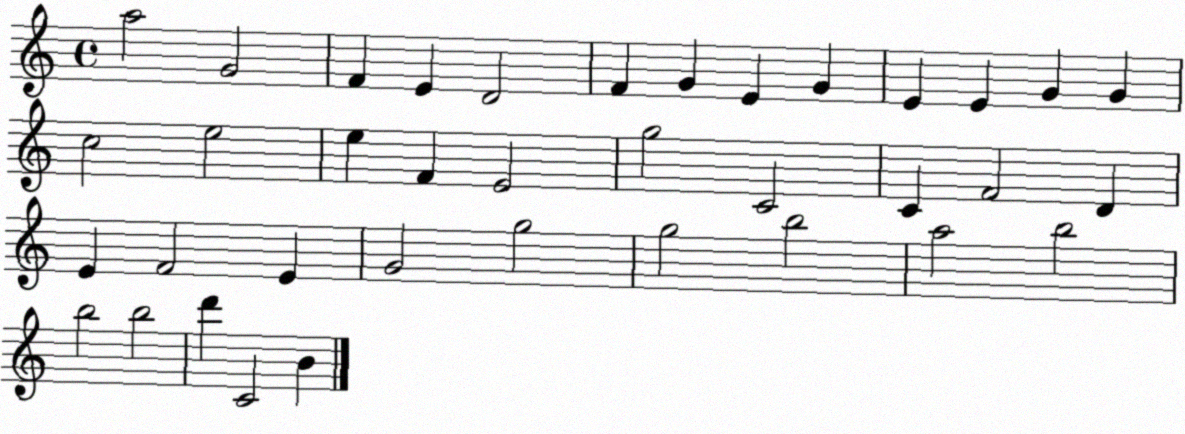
X:1
T:
M:C
L:1/8
K:C
a4 G4 | F2 E2 D4 | F2 G2 E2 G2 | E2 E2 G2 G2 |
c4 e4 | e2 F2 E4 | g4 C4 | C2 F4 D2 |
E2 F4 E2 | G4 g4 | g4 b4 | a4 b4 |
b4 b4 | d'2 C4 B2 |]